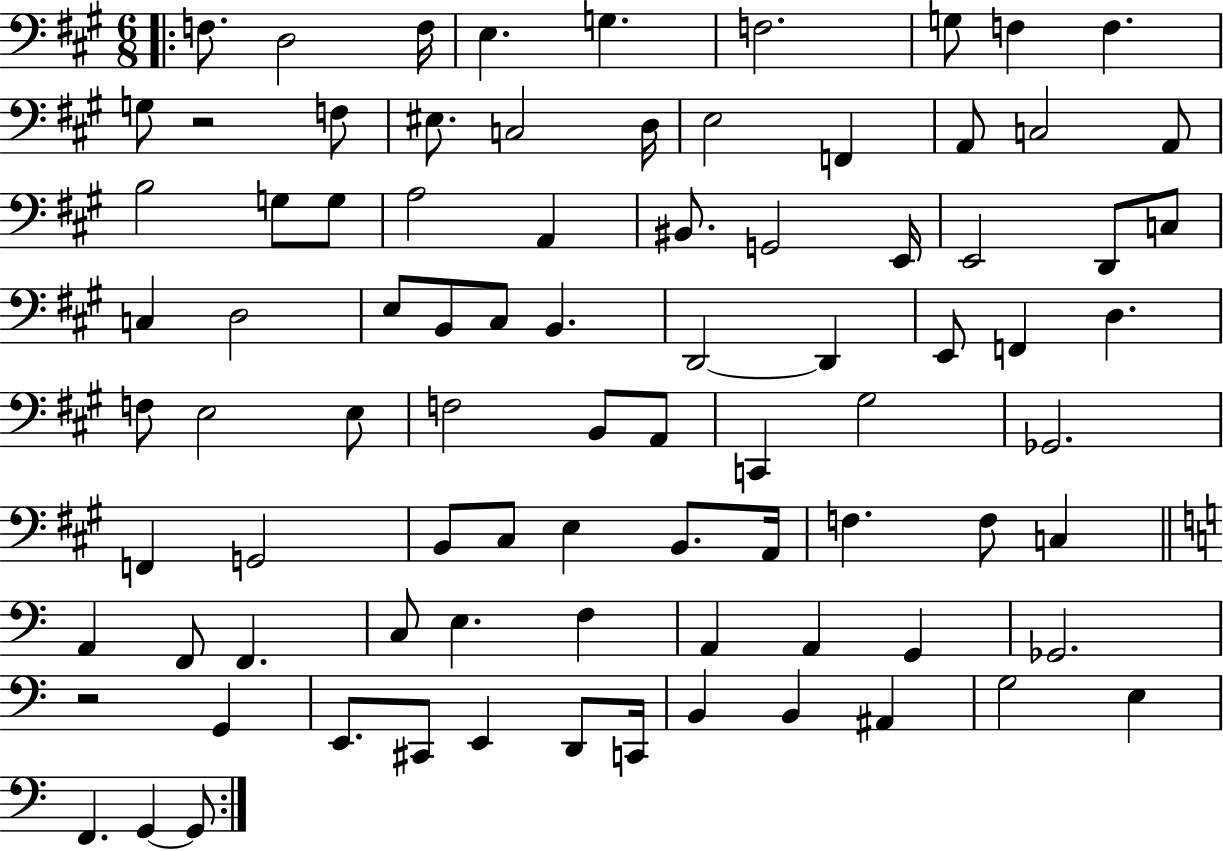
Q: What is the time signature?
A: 6/8